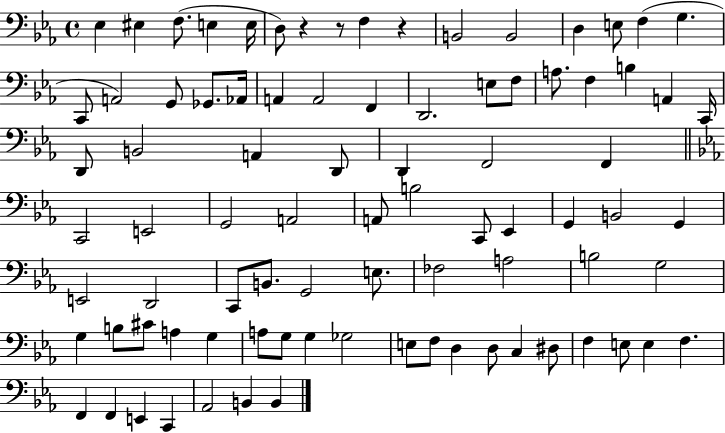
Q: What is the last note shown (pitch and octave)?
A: B2